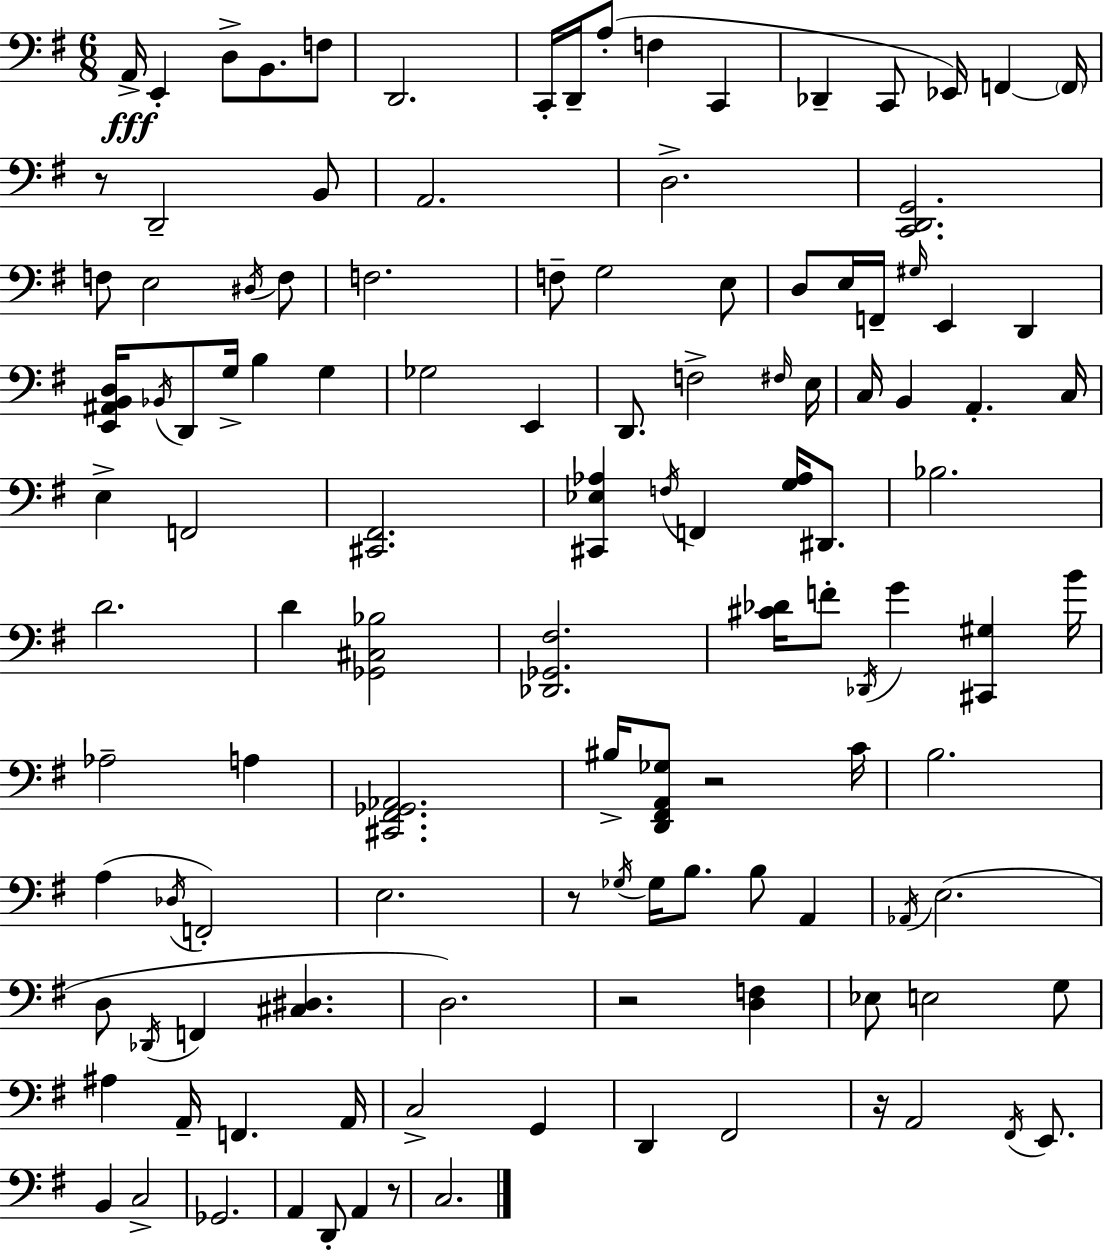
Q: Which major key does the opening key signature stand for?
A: G major